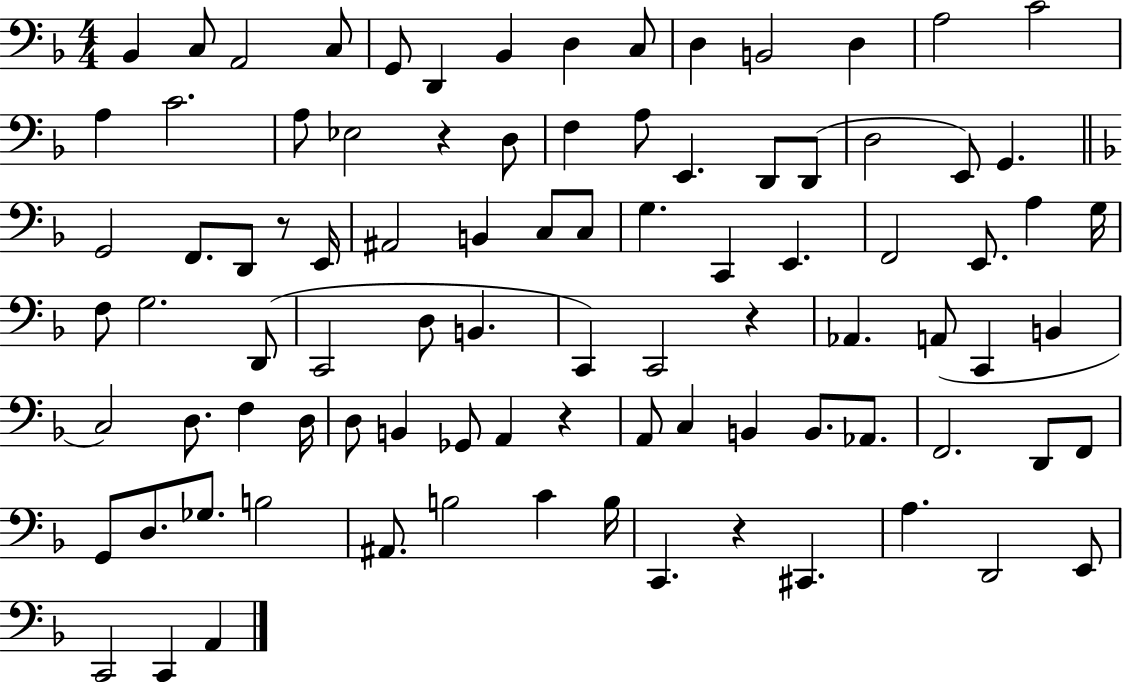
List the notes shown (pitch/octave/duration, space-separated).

Bb2/q C3/e A2/h C3/e G2/e D2/q Bb2/q D3/q C3/e D3/q B2/h D3/q A3/h C4/h A3/q C4/h. A3/e Eb3/h R/q D3/e F3/q A3/e E2/q. D2/e D2/e D3/h E2/e G2/q. G2/h F2/e. D2/e R/e E2/s A#2/h B2/q C3/e C3/e G3/q. C2/q E2/q. F2/h E2/e. A3/q G3/s F3/e G3/h. D2/e C2/h D3/e B2/q. C2/q C2/h R/q Ab2/q. A2/e C2/q B2/q C3/h D3/e. F3/q D3/s D3/e B2/q Gb2/e A2/q R/q A2/e C3/q B2/q B2/e. Ab2/e. F2/h. D2/e F2/e G2/e D3/e. Gb3/e. B3/h A#2/e. B3/h C4/q B3/s C2/q. R/q C#2/q. A3/q. D2/h E2/e C2/h C2/q A2/q